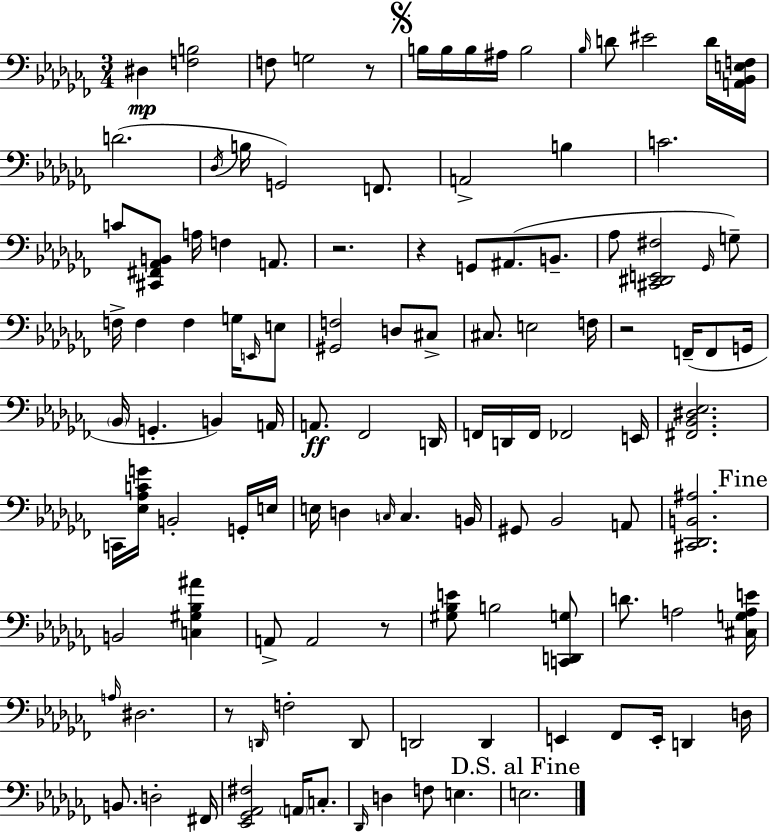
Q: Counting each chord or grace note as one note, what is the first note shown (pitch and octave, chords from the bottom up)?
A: D#3